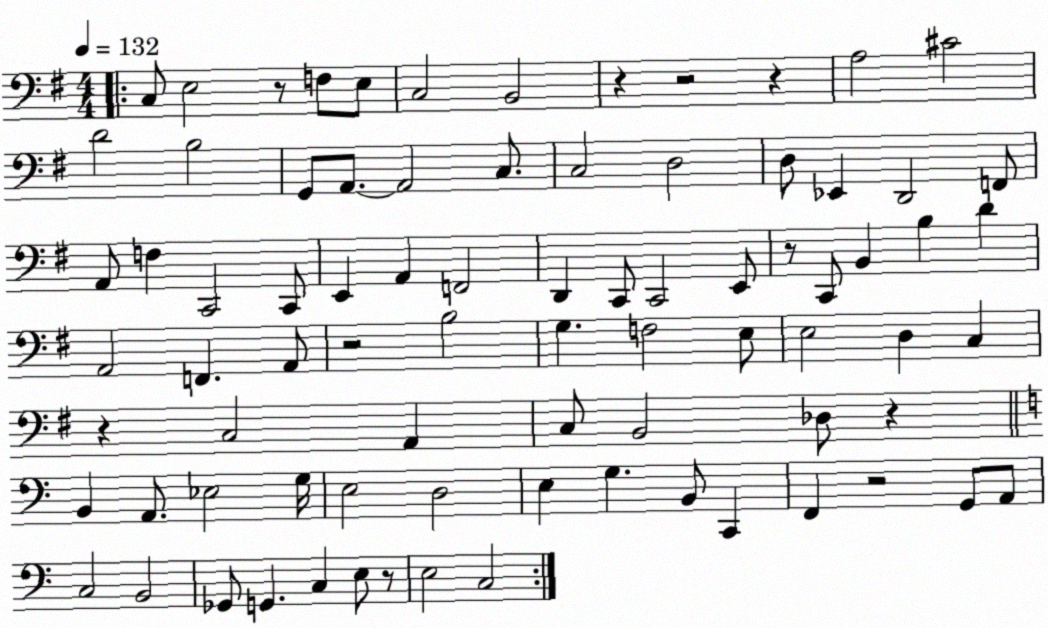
X:1
T:
M:4/4
L:1/8
Q:1/4=132
K:G clef=bass
|: C, E,4 z =F, E, | C,4 B,,4 | z2 z4 z2 | A,4 ^C4 |
D4 B,4 | G,, A,,3/2- A,,4 C,3/2 | C,4 D,4 | D, _E,,2 D,,4 =F,, |
A,, =F,2 C,,4 C,, | E,,2 A,,2 =F,,4 | D,,2 C,, C,,4 E,, | z C,, B,,2 B,2 D2 |
A,,4 =F,,3 A,, | z4 B,4 | G,3 =F,4 E, | E,4 D,2 C,2 |
z2 C,4 A,,2 | C, B,,4 _D, z2 ||
K:C clef=bass
B,,2 A,,3/2 _E,4 G,/2 | E,4 D,4 | E,2 G,3 B,, C,,2 | F,,2 z4 G,, A,, |
C,4 B,,4 | _G,, =G,,3 C,2 E, z | E,4 C,4 :|